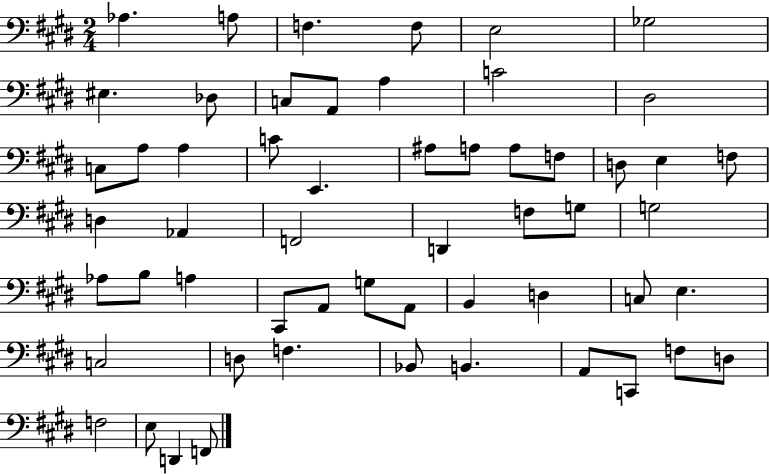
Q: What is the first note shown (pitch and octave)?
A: Ab3